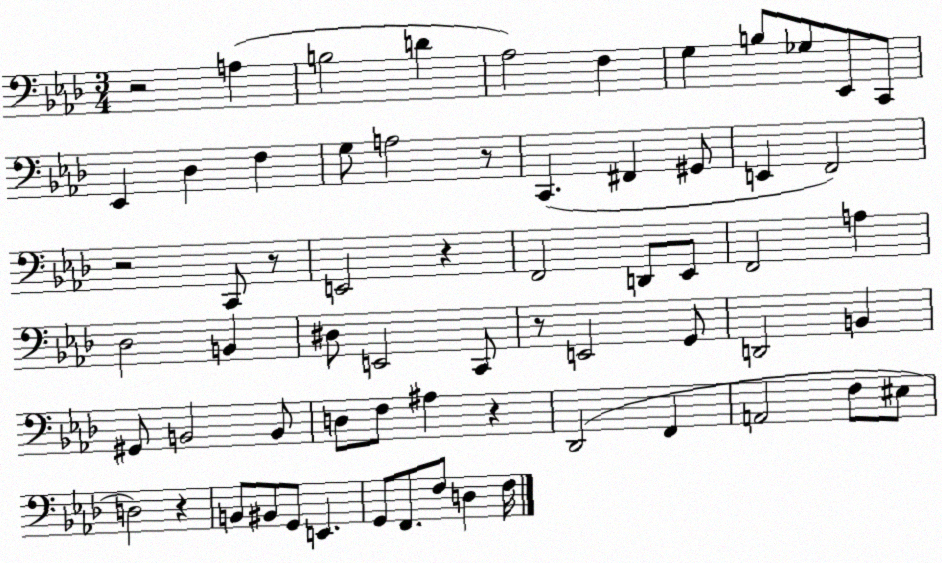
X:1
T:
M:3/4
L:1/8
K:Ab clef=bass
z4 (=A,2 | =B,4 =D2 | A,4) F,2 | G,2 =B, _G, E,, C,, |
E,,2 D,2 F,2 | G, =A,4 z | (C,,3 ^F,,2 ^G,, | =E,,2 F,,4) |
z4 C,, z | =E,,4 z2 | F,,4 =D,, E,, | F,,4 =A,2 |
D,4 =B,,2 | ^D, =E,,4 C,, | z =E,,4 G,, | =D,,4 =B,,2 |
^G,, =B,,4 =B,, | =D, F, ^A,2 z2 | (D,,4 F,,2 | =A,,4 F, ^E, |
=D,4) z2 | =B,, ^B,, G,, =E,,3 | G,, F,,3/2 F, =D,2 F,/2 |]